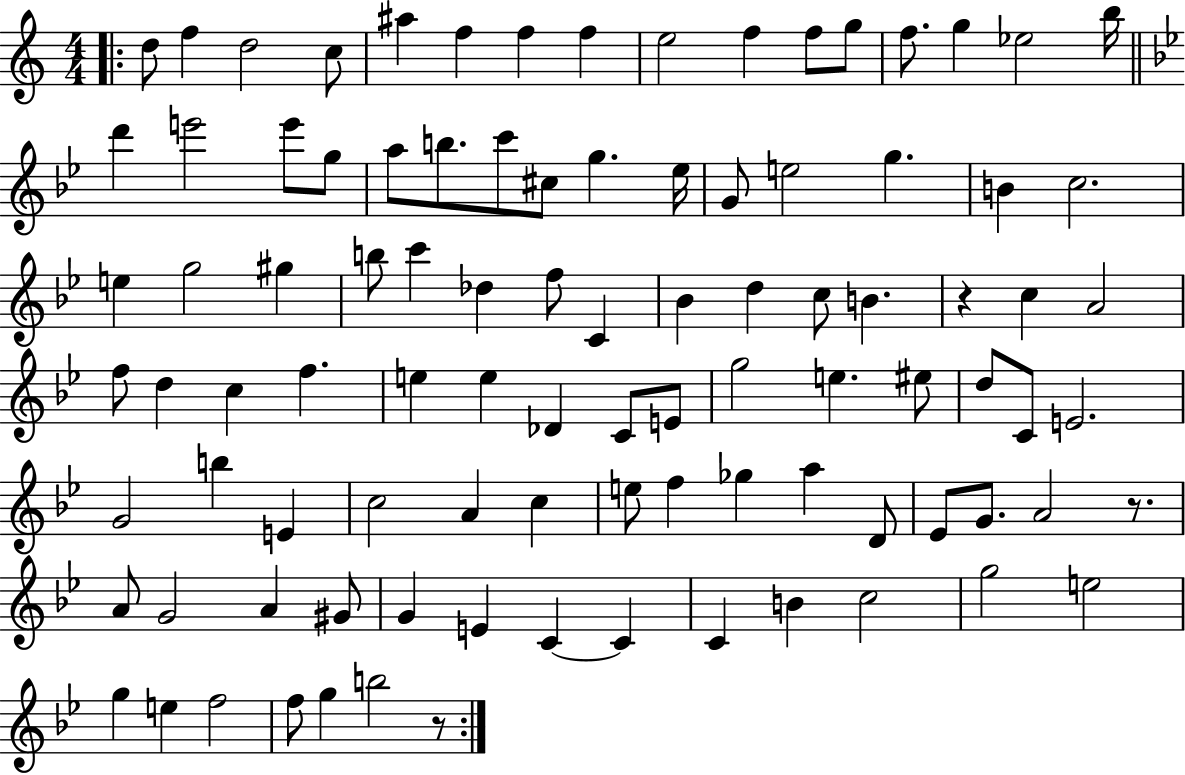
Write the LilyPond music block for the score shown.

{
  \clef treble
  \numericTimeSignature
  \time 4/4
  \key c \major
  \repeat volta 2 { \bar ".|:" d''8 f''4 d''2 c''8 | ais''4 f''4 f''4 f''4 | e''2 f''4 f''8 g''8 | f''8. g''4 ees''2 b''16 | \break \bar "||" \break \key bes \major d'''4 e'''2 e'''8 g''8 | a''8 b''8. c'''8 cis''8 g''4. ees''16 | g'8 e''2 g''4. | b'4 c''2. | \break e''4 g''2 gis''4 | b''8 c'''4 des''4 f''8 c'4 | bes'4 d''4 c''8 b'4. | r4 c''4 a'2 | \break f''8 d''4 c''4 f''4. | e''4 e''4 des'4 c'8 e'8 | g''2 e''4. eis''8 | d''8 c'8 e'2. | \break g'2 b''4 e'4 | c''2 a'4 c''4 | e''8 f''4 ges''4 a''4 d'8 | ees'8 g'8. a'2 r8. | \break a'8 g'2 a'4 gis'8 | g'4 e'4 c'4~ c'4 | c'4 b'4 c''2 | g''2 e''2 | \break g''4 e''4 f''2 | f''8 g''4 b''2 r8 | }
}